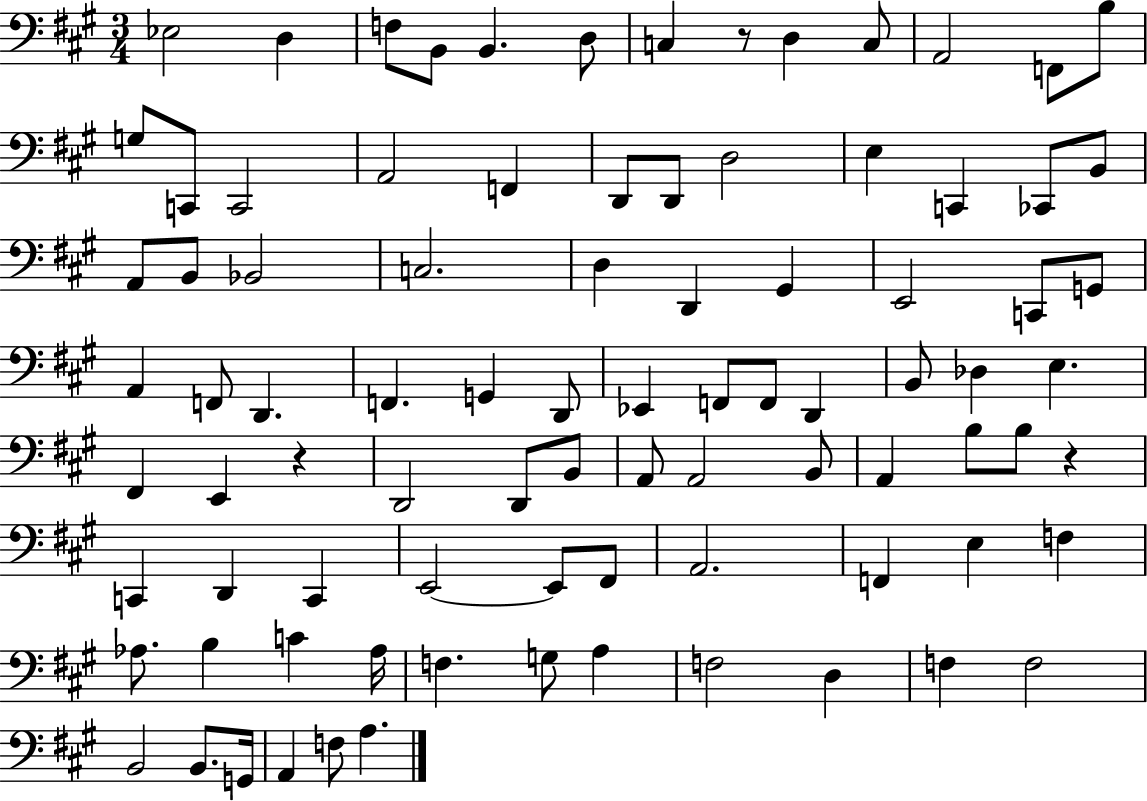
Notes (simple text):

Eb3/h D3/q F3/e B2/e B2/q. D3/e C3/q R/e D3/q C3/e A2/h F2/e B3/e G3/e C2/e C2/h A2/h F2/q D2/e D2/e D3/h E3/q C2/q Cb2/e B2/e A2/e B2/e Bb2/h C3/h. D3/q D2/q G#2/q E2/h C2/e G2/e A2/q F2/e D2/q. F2/q. G2/q D2/e Eb2/q F2/e F2/e D2/q B2/e Db3/q E3/q. F#2/q E2/q R/q D2/h D2/e B2/e A2/e A2/h B2/e A2/q B3/e B3/e R/q C2/q D2/q C2/q E2/h E2/e F#2/e A2/h. F2/q E3/q F3/q Ab3/e. B3/q C4/q Ab3/s F3/q. G3/e A3/q F3/h D3/q F3/q F3/h B2/h B2/e. G2/s A2/q F3/e A3/q.